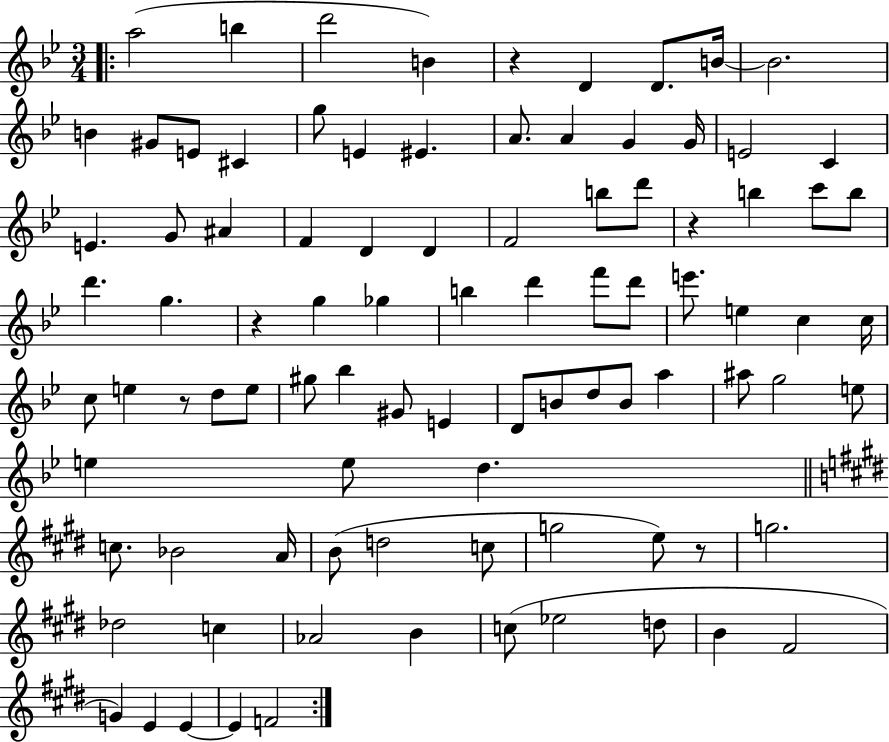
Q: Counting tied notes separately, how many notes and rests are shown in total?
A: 92